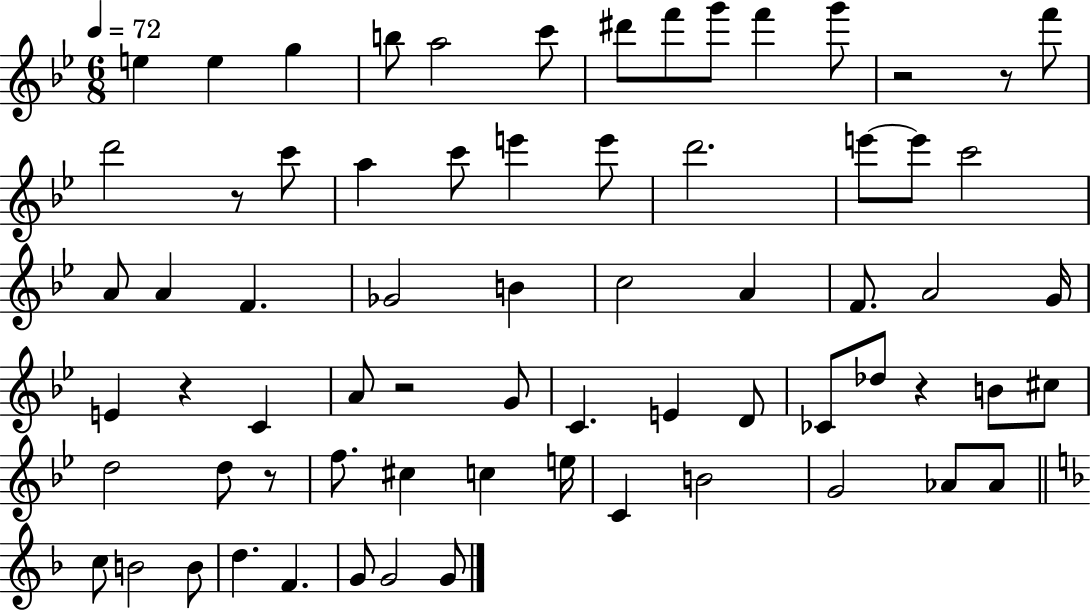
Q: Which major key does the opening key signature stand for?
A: Bb major